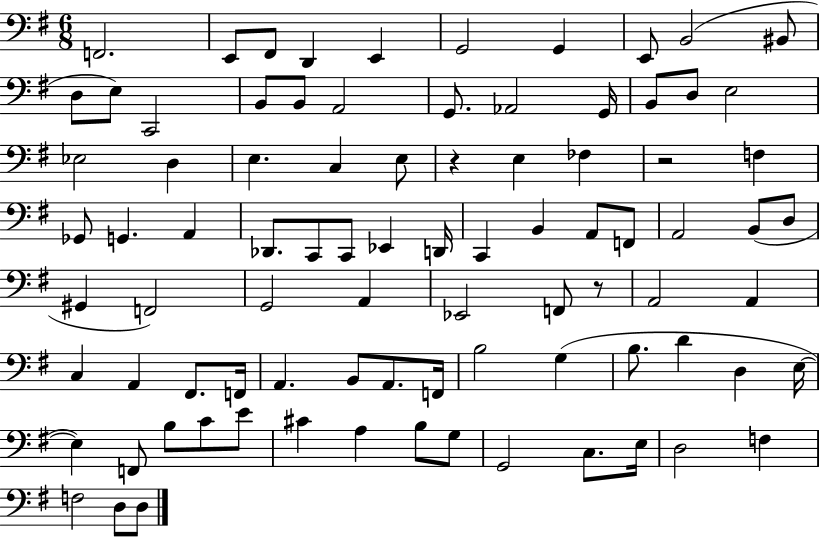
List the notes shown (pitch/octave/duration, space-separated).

F2/h. E2/e F#2/e D2/q E2/q G2/h G2/q E2/e B2/h B#2/e D3/e E3/e C2/h B2/e B2/e A2/h G2/e. Ab2/h G2/s B2/e D3/e E3/h Eb3/h D3/q E3/q. C3/q E3/e R/q E3/q Fb3/q R/h F3/q Gb2/e G2/q. A2/q Db2/e. C2/e C2/e Eb2/q D2/s C2/q B2/q A2/e F2/e A2/h B2/e D3/e G#2/q F2/h G2/h A2/q Eb2/h F2/e R/e A2/h A2/q C3/q A2/q F#2/e. F2/s A2/q. B2/e A2/e. F2/s B3/h G3/q B3/e. D4/q D3/q E3/s E3/q F2/e B3/e C4/e E4/e C#4/q A3/q B3/e G3/e G2/h C3/e. E3/s D3/h F3/q F3/h D3/e D3/e